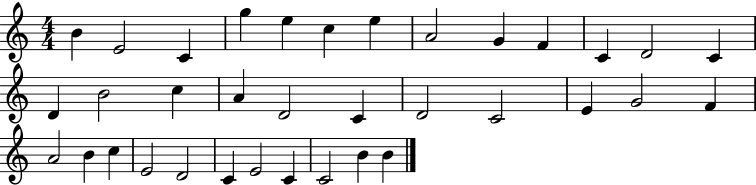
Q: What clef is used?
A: treble